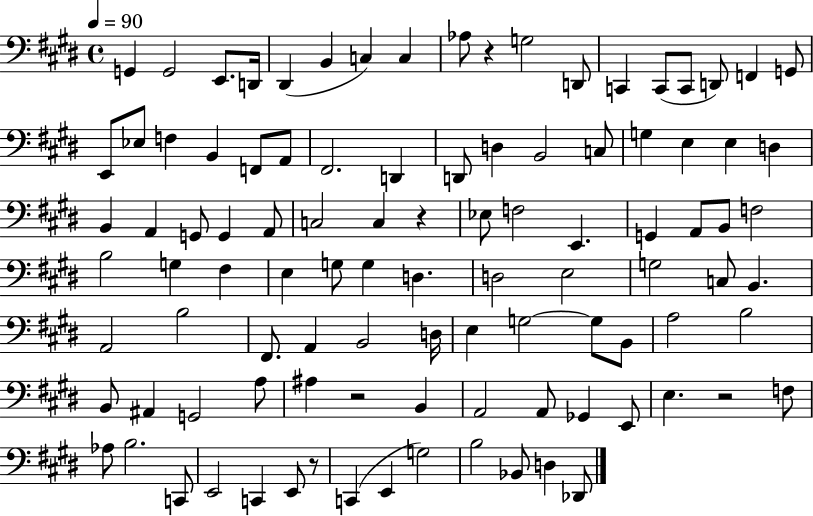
G2/q G2/h E2/e. D2/s D#2/q B2/q C3/q C3/q Ab3/e R/q G3/h D2/e C2/q C2/e C2/e D2/e F2/q G2/e E2/e Eb3/e F3/q B2/q F2/e A2/e F#2/h. D2/q D2/e D3/q B2/h C3/e G3/q E3/q E3/q D3/q B2/q A2/q G2/e G2/q A2/e C3/h C3/q R/q Eb3/e F3/h E2/q. G2/q A2/e B2/e F3/h B3/h G3/q F#3/q E3/q G3/e G3/q D3/q. D3/h E3/h G3/h C3/e B2/q. A2/h B3/h F#2/e. A2/q B2/h D3/s E3/q G3/h G3/e B2/e A3/h B3/h B2/e A#2/q G2/h A3/e A#3/q R/h B2/q A2/h A2/e Gb2/q E2/e E3/q. R/h F3/e Ab3/e B3/h. C2/e E2/h C2/q E2/e R/e C2/q E2/q G3/h B3/h Bb2/e D3/q Db2/e